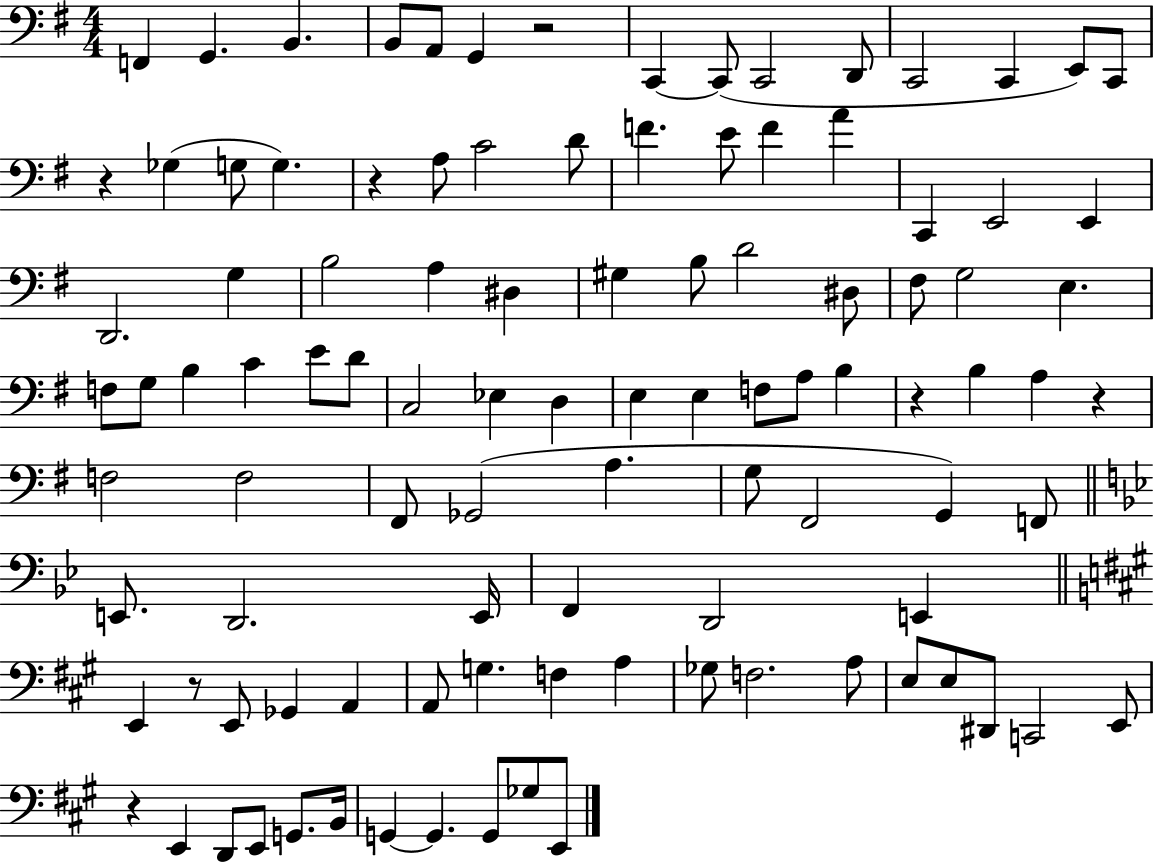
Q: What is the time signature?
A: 4/4